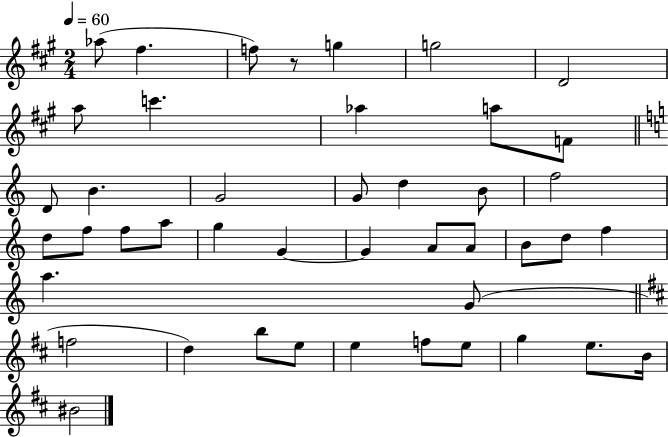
X:1
T:
M:2/4
L:1/8
Q:1/4=60
K:A
(_a f3 | =f) z =g2 | =g4 | D4 |
a =c'3 | _a2 =a =F ||
K:Am
D B3 | G4 | G d2 B | f4 |
d f f a | g2 G2- | G2 A A | B d f2 |
a3 (G ||
K:Bm
=f4 | d2) b e | e2 =f e | g2 e3/2 B/2 |
^B4 |]